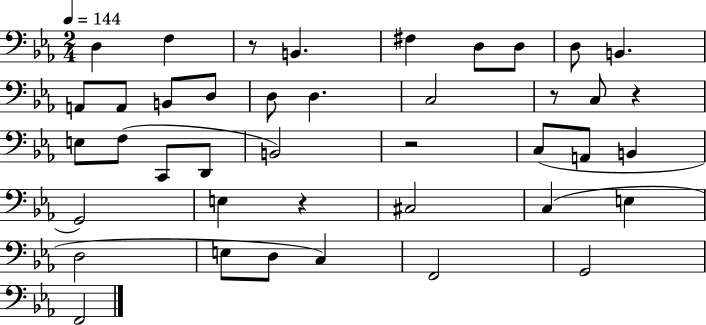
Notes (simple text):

D3/q F3/q R/e B2/q. F#3/q D3/e D3/e D3/e B2/q. A2/e A2/e B2/e D3/e D3/e D3/q. C3/h R/e C3/e R/q E3/e F3/e C2/e D2/e B2/h R/h C3/e A2/e B2/q G2/h E3/q R/q C#3/h C3/q E3/q D3/h E3/e D3/e C3/q F2/h G2/h F2/h